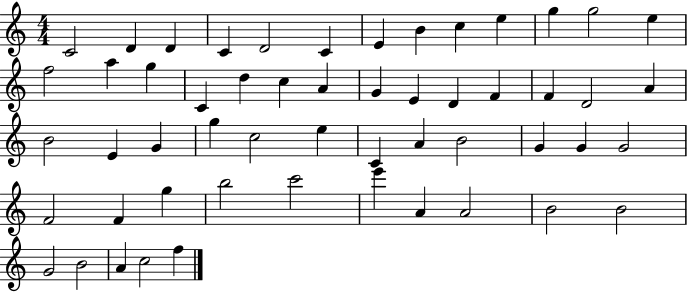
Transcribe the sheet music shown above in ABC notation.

X:1
T:
M:4/4
L:1/8
K:C
C4 D2 D2 | C2 D4 C2 | E2 B2 c2 e2 | g2 g4 e2 |
f4 a2 g2 | C2 d2 c2 A2 | G2 E2 D2 F2 | F2 D4 A2 |
B4 E2 G2 | g2 c4 e2 | C2 A2 B4 | G2 G2 G4 |
F4 F2 g2 | b4 c'4 | e'2 A2 A4 | B4 B4 |
G4 B4 | A2 c4 f2 |]